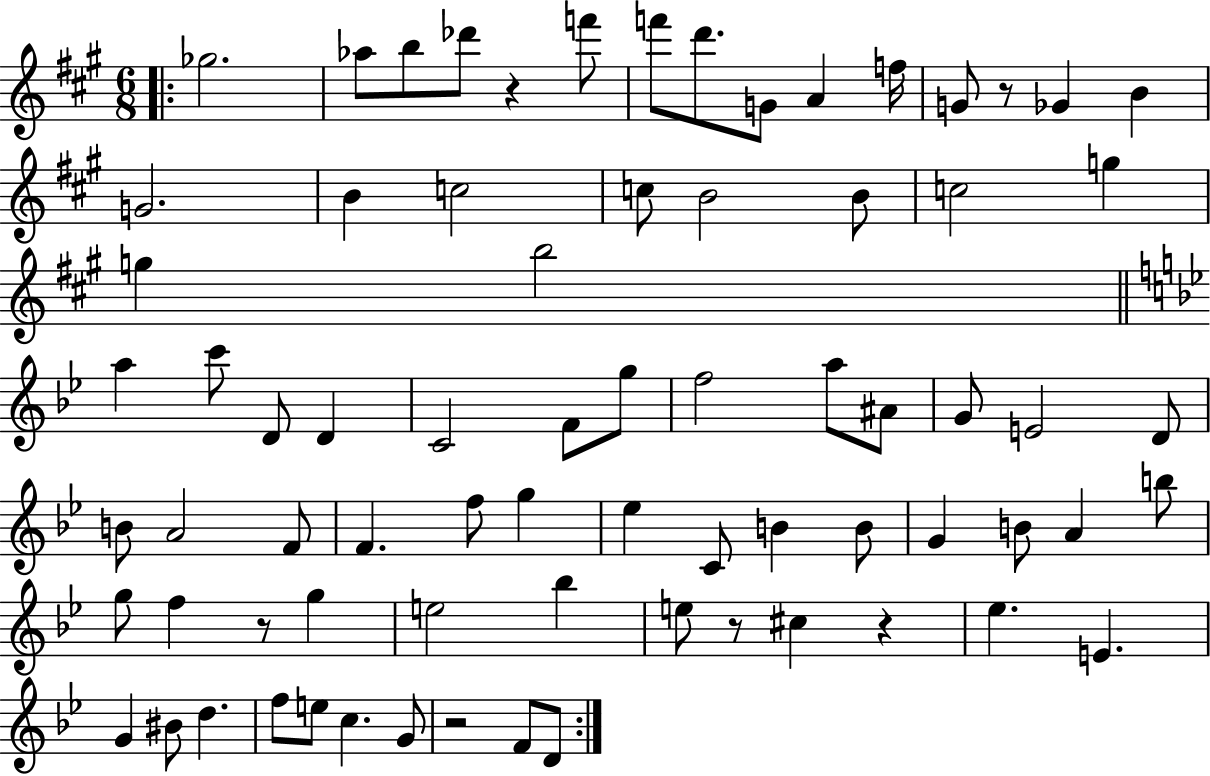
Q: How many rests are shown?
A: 6